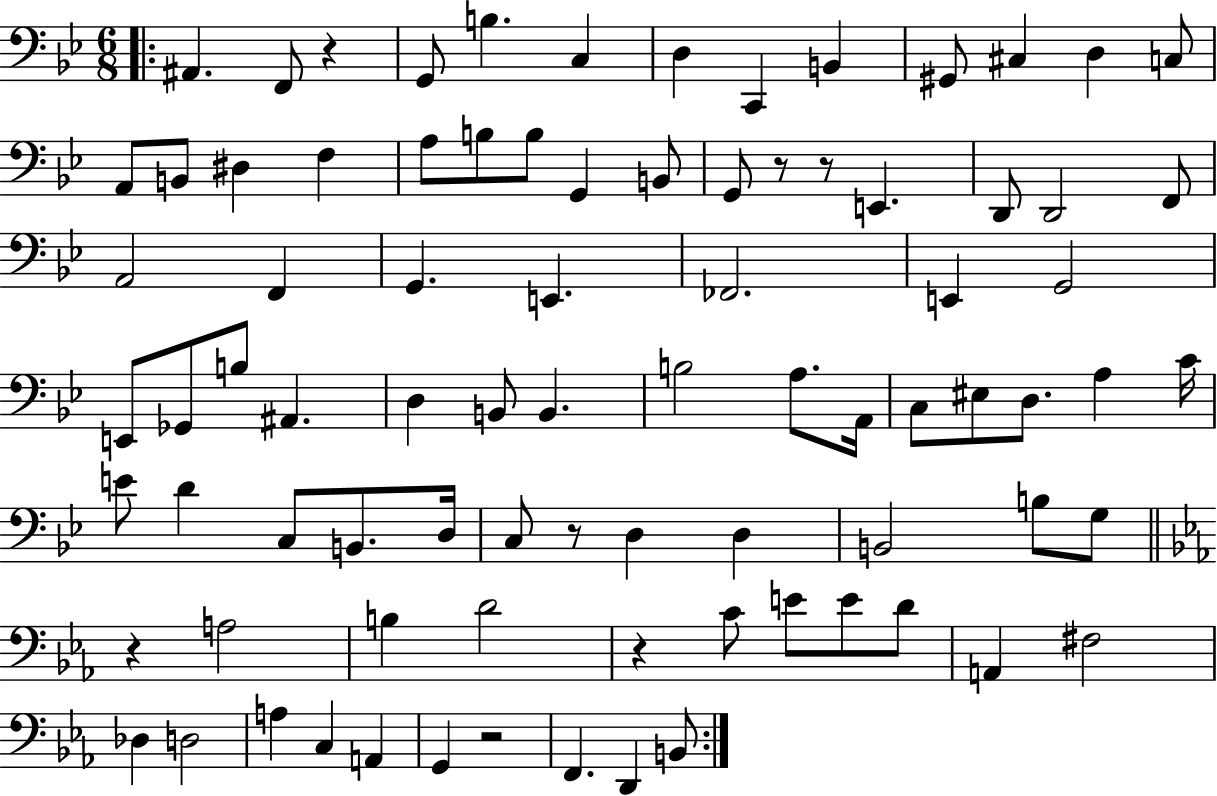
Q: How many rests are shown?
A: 7